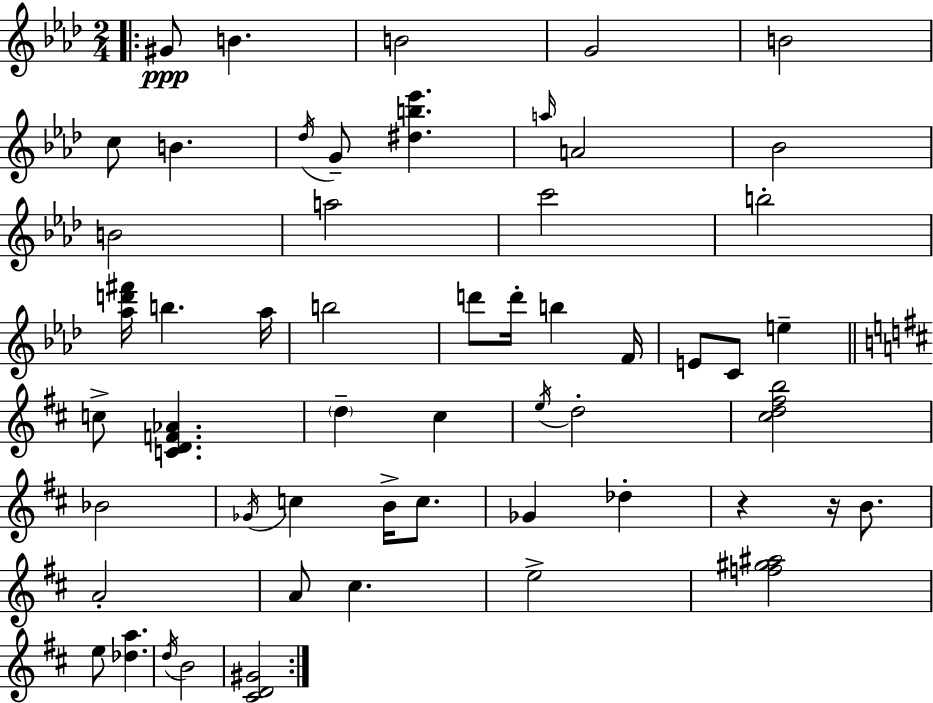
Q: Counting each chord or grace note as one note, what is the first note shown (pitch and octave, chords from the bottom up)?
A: G#4